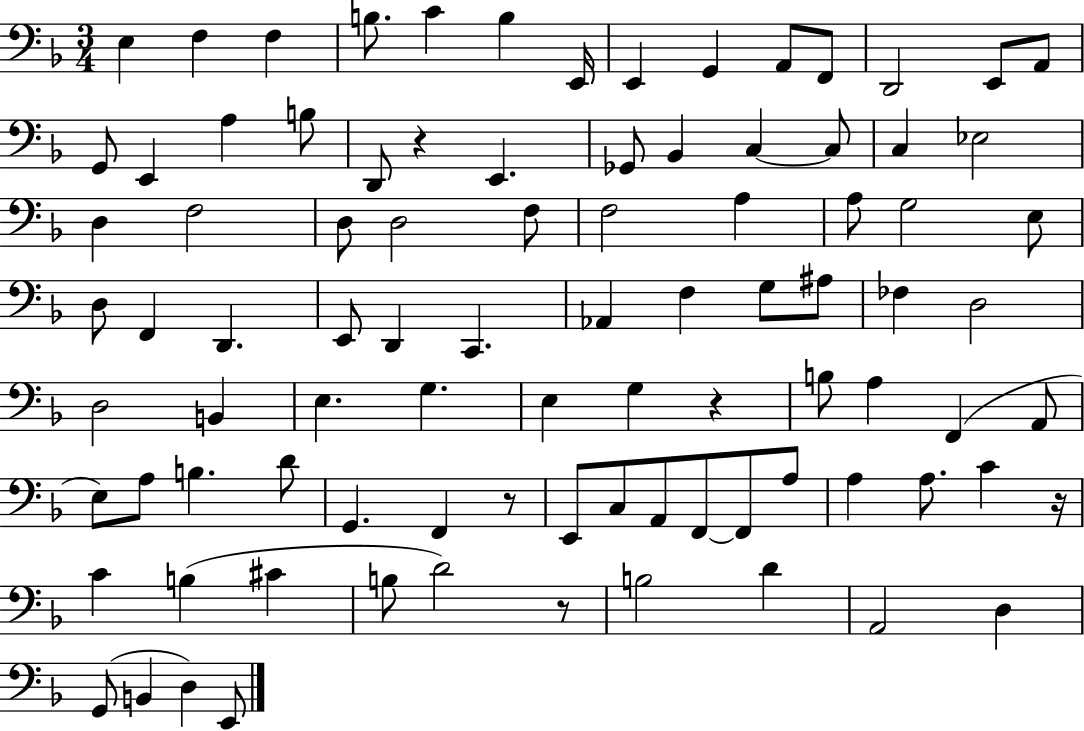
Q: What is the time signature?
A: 3/4